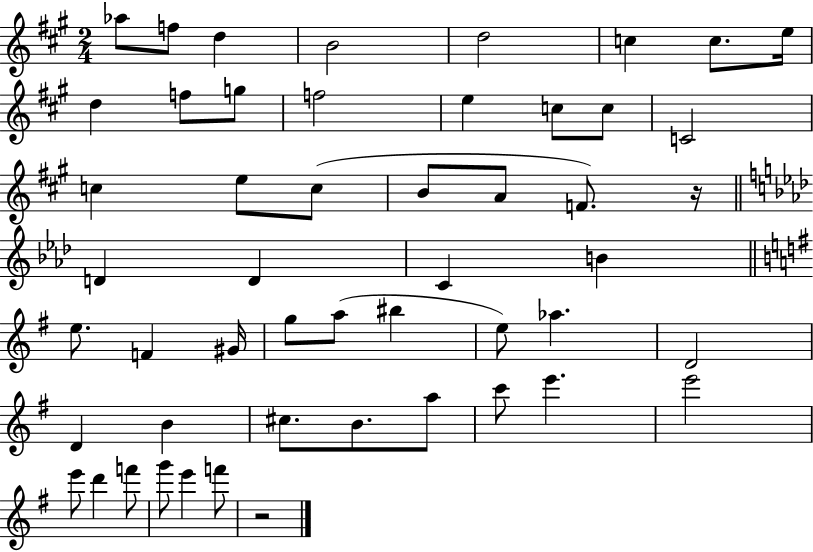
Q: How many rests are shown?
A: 2